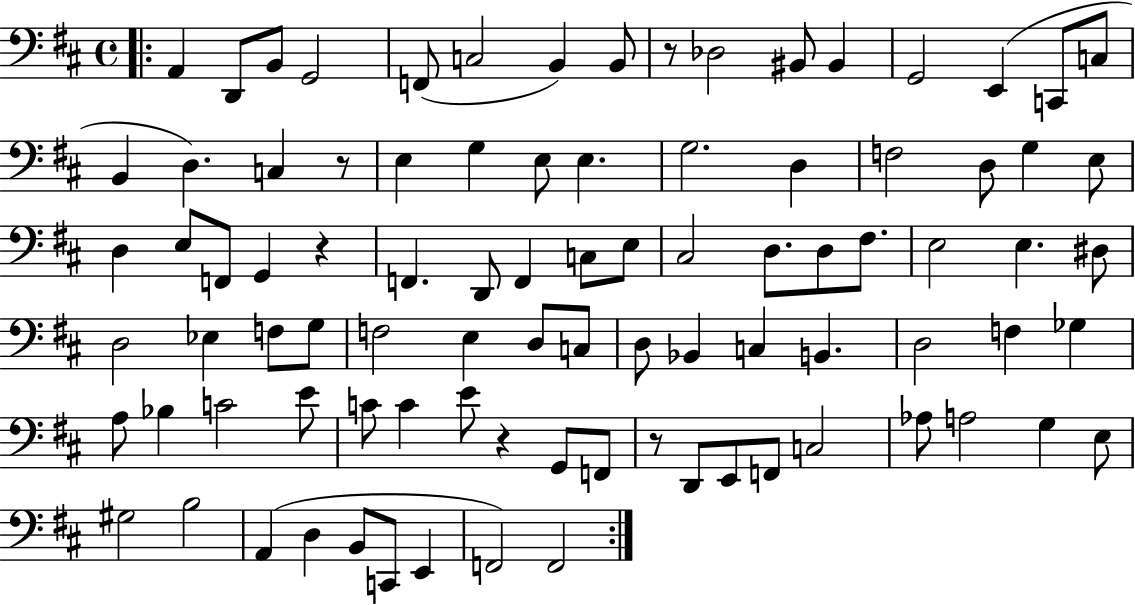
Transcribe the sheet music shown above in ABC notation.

X:1
T:
M:C
L:1/8
K:D clef=bass
|: A,,2 D,, B,, G,,4 | (=F,, =C,4 B,,2) B,, | z _D,4 ^B,, ^B,,2 | G,,4 (E,,2 =C,, =C, |
B,,2 D,3) =C,2 z | E,2 G,2 E, E,3 | G,6 D,2 | =F,4 D, G,2 E, |
D,2 E, =F,, G,,2 z2 | =F,,3 D,, =F,,2 =C, E, | C,4 D,3/2 D, F,3/2 | E,4 E,3 ^D, |
D,4 _E,2 =F, G, | =F,4 E,2 D, =C, | D, _B,,2 =C,2 =B,,3 | D,4 =F,2 _G,2 |
A, _B,2 =C4 E | =C =C2 E z2 G,, =F,, | z D,, E,, =F,, =C,4 | _A, =A,4 G,2 E, |
^G,4 B,4 | (A,,2 D,2 B,, =C,, E,,2 | =F,,4) =F,,4 :|